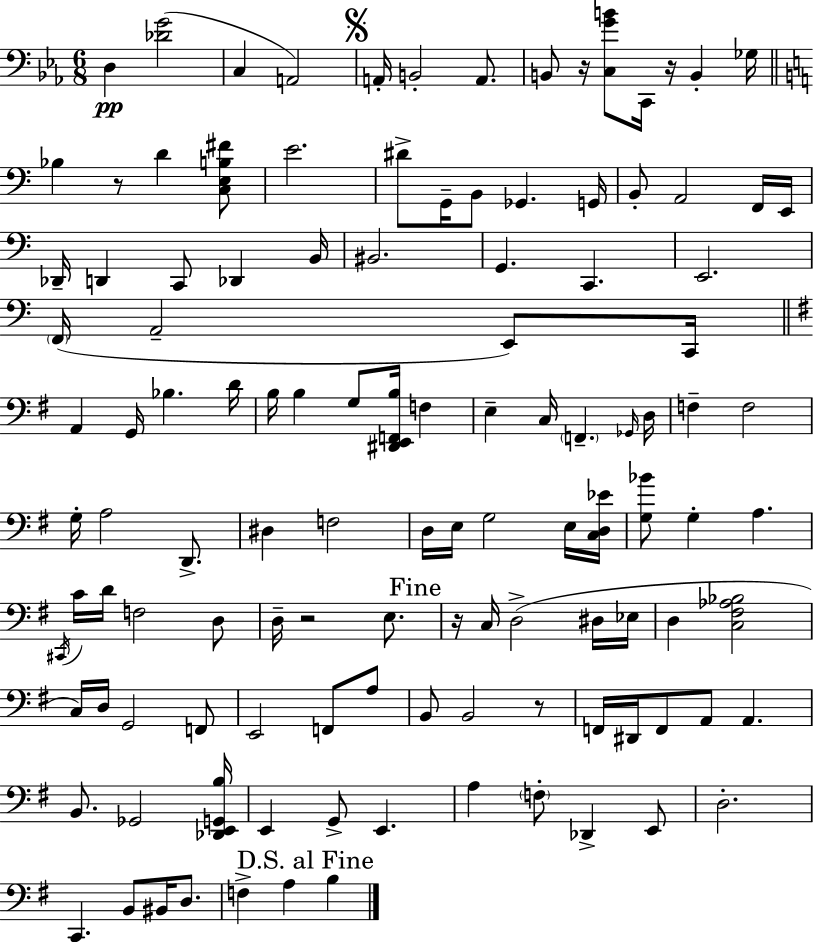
{
  \clef bass
  \numericTimeSignature
  \time 6/8
  \key ees \major
  d4\pp <des' g'>2( | c4 a,2) | \mark \markup { \musicglyph "scripts.segno" } a,16-. b,2-. a,8. | b,8 r16 <c g' b'>8 c,16 r16 b,4-. ges16 | \break \bar "||" \break \key a \minor bes4 r8 d'4 <c e b fis'>8 | e'2. | dis'8-> g,16-- b,8 ges,4. g,16 | b,8-. a,2 f,16 e,16 | \break des,16-- d,4 c,8 des,4 b,16 | bis,2. | g,4. c,4. | e,2. | \break \parenthesize f,16( a,2-- e,8) c,16 | \bar "||" \break \key g \major a,4 g,16 bes4. d'16 | b16 b4 g8 <dis, e, f, b>16 f4 | e4-- c16 \parenthesize f,4.-- \grace { ges,16 } d16 | f4-- f2 | \break g16-. a2 d,8.-> | dis4 f2 | d16 e16 g2 e16 <c d ees'>16 | <g bes'>8 g4-. a4. | \break \acciaccatura { cis,16 } c'16 d'16 f2 d8 | d16-- r2 e8. | \once \override Score.RehearsalMark.break-visibility = #begin-of-line-invisible \once \override Score.RehearsalMark.self-alignment-X = #RIGHT \mark "Fine" r16 c16 d2->( dis16 ees16 | d4 <c fis aes bes>2 | \break c16) d16 g,2 f,8 | e,2 f,8 a8 | b,8 b,2 r8 | f,16 dis,16 f,8 a,8 a,4. | \break b,8. ges,2 <des, e, g, b>16 | e,4 g,8-> e,4. | a4 \parenthesize f8-. des,4-> e,8 | d2.-. | \break c,4. b,8 bis,16 d8. | f4-> a4 b4 | \once \override Score.RehearsalMark.break-visibility = #begin-of-line-invisible \once \override Score.RehearsalMark.self-alignment-X = #RIGHT \mark "D.S. al Fine" \bar "|."
}